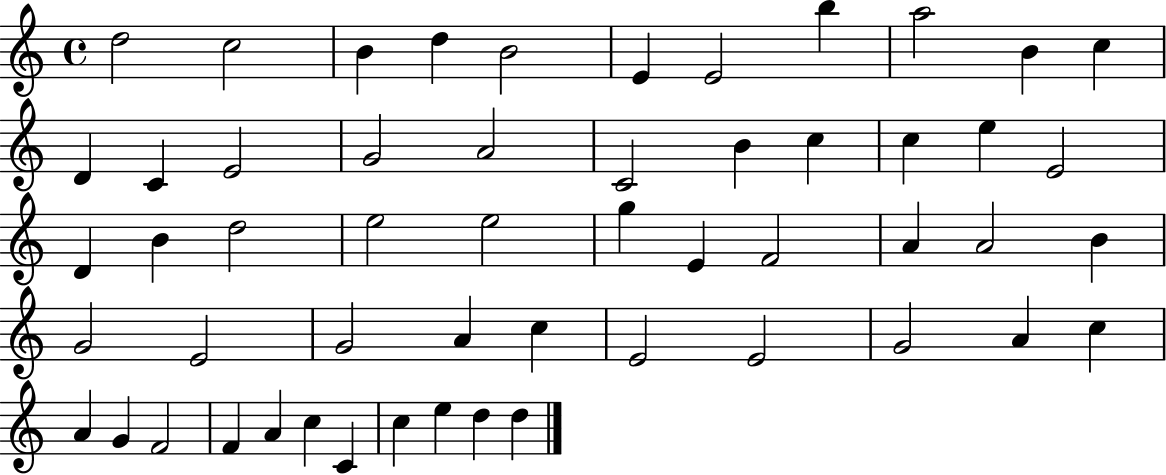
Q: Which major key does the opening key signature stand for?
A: C major